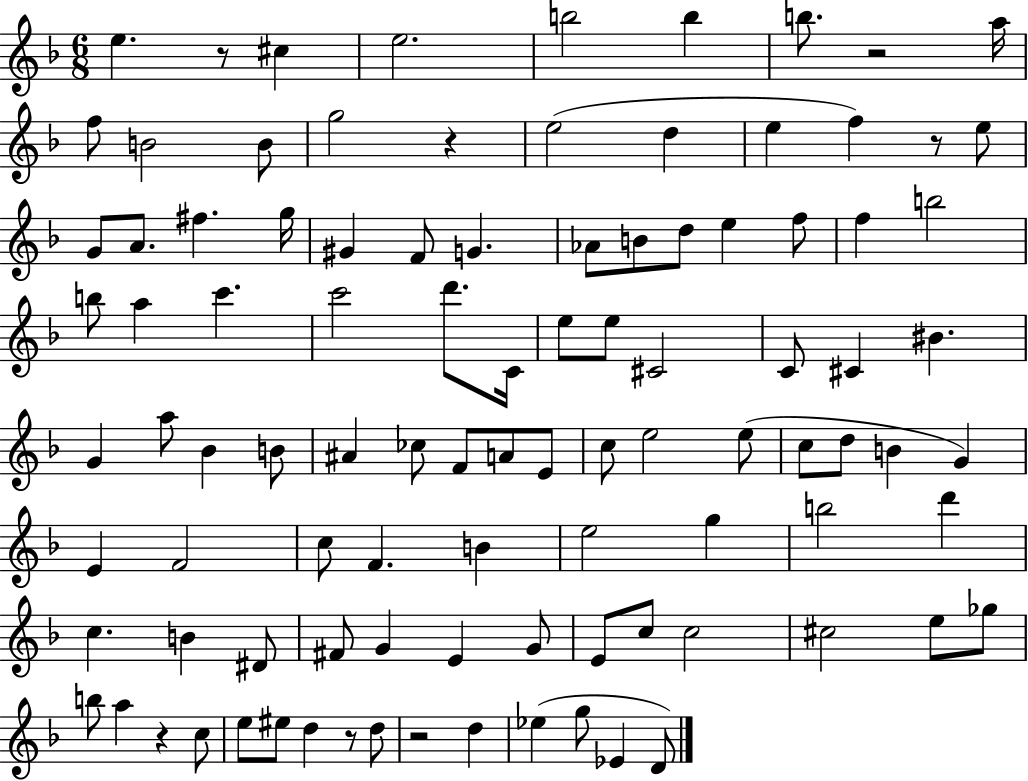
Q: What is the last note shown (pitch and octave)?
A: D4